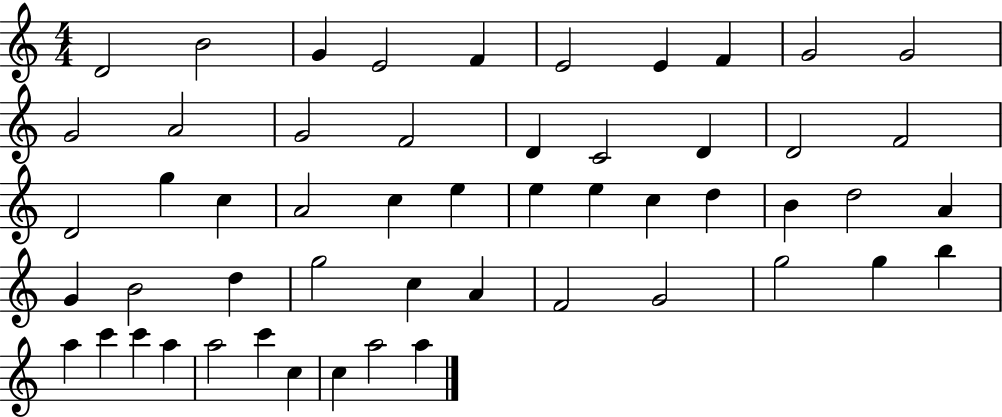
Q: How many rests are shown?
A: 0